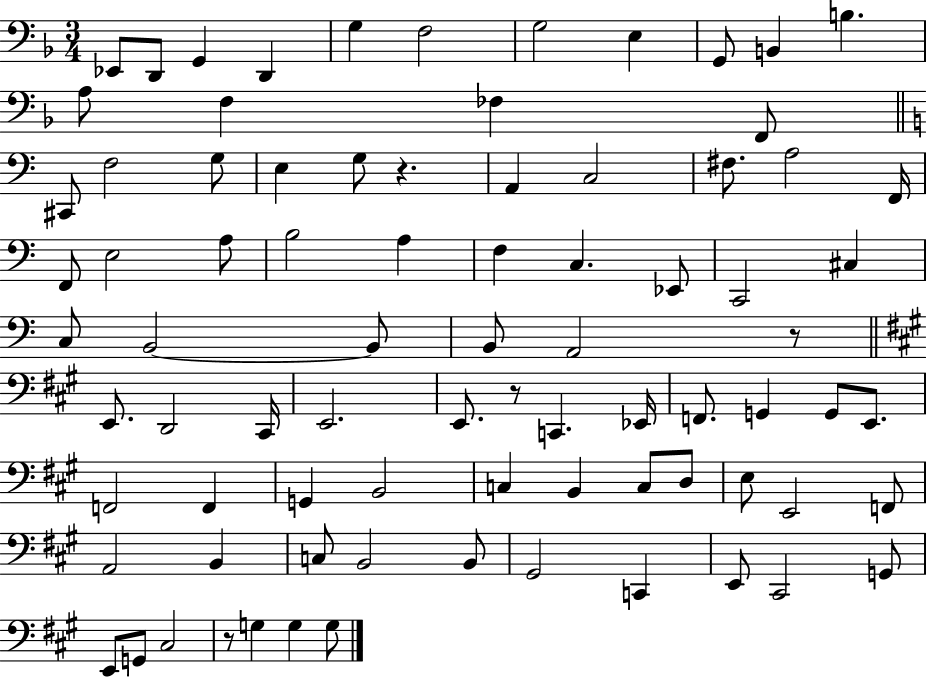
X:1
T:
M:3/4
L:1/8
K:F clef=bass
_E,, D,, G,,2 D,,2 | G,2 F,4 | G,4 E,2 | G,, =B,,2 =B,3 |
A, F,2 _F,2 =F,, ||
K:C clef=bass
^C,, F,4 G, | E,2 G, z3 | A,,2 C,4 | ^F,3/2 A,4 =F,,/2 |
F,, E,4 A, | B,4 A,2 | F,2 C,3 _E,, | C,,4 ^C,2 |
C, B,,4- B,, | B,, A,,4 z ||
K:A clef=bass
E,,3/2 D,,4 C,,/2 | E,,6 | E,,3/2 z =C,,3 _E,,/2 | =F,,3/2 =G,,2 =G,, E,,3/2 |
=F,,4 =F,,2 | =G,,2 B,,4 | =C,2 B,,2 =C, D, | E, E,,4 =F,, |
A,,4 B,,2 | =C, B,,4 B,, | G,,4 =C,,2 | E,, C,,4 =G,, |
E,, =G,, C,4 | z =G,2 =G,2 =G, |]